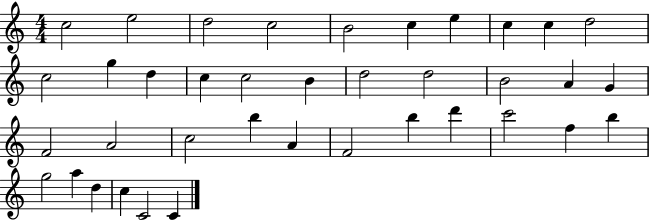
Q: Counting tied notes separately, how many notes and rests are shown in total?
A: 38